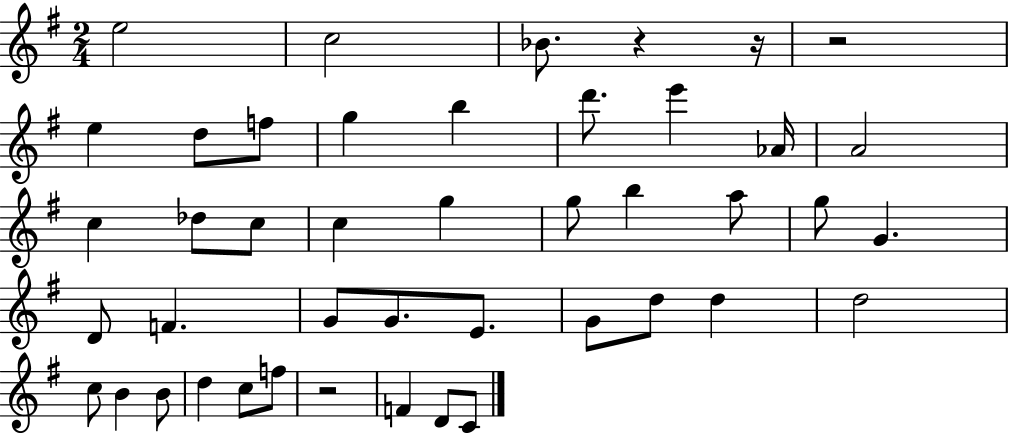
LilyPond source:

{
  \clef treble
  \numericTimeSignature
  \time 2/4
  \key g \major
  e''2 | c''2 | bes'8. r4 r16 | r2 | \break e''4 d''8 f''8 | g''4 b''4 | d'''8. e'''4 aes'16 | a'2 | \break c''4 des''8 c''8 | c''4 g''4 | g''8 b''4 a''8 | g''8 g'4. | \break d'8 f'4. | g'8 g'8. e'8. | g'8 d''8 d''4 | d''2 | \break c''8 b'4 b'8 | d''4 c''8 f''8 | r2 | f'4 d'8 c'8 | \break \bar "|."
}